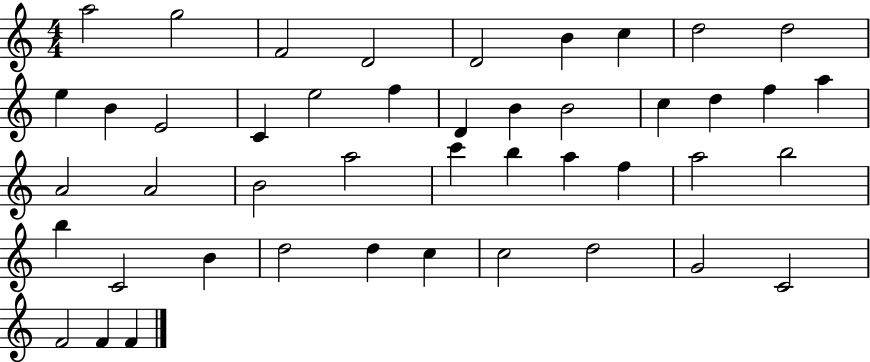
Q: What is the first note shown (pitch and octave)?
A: A5